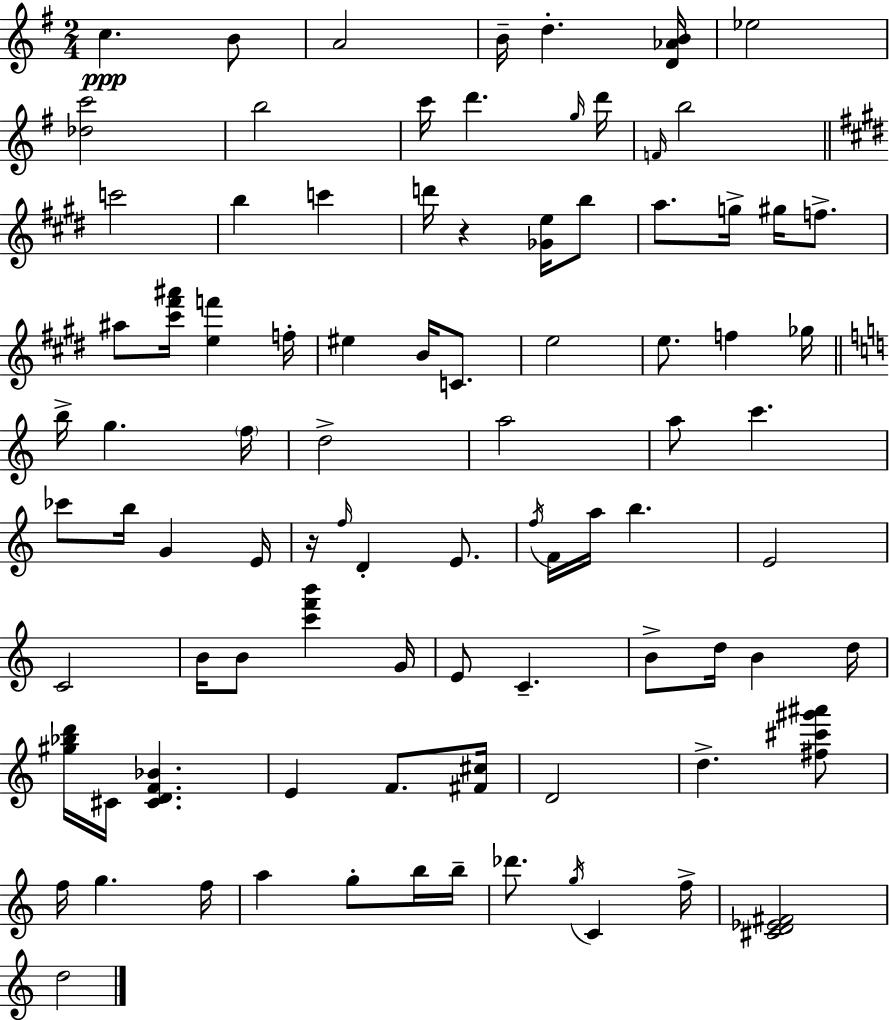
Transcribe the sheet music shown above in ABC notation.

X:1
T:
M:2/4
L:1/8
K:Em
!ppp!c3 B | A4 | !tenuto!B/2 .d3 [D_AB]/2 | _e4 |
[_dc']4 | b4 | c'/2 d'3 {g/2} d'/2 | {=F/2} b4 ||
K:E
=c'4 | b2 =c'2 | =d'/2 z2 [_Ge]/2 b | a3/2 !accent!=g/2 ^g/2 !accent!=f3/2 |
^a [c'f'^a']/2 [e=f']2 .=f/2 | ^e2 B/2 =C3/2 | e4 | e3/2 =f2 _g/2 ||
K:C
!accent!b/2 g3 f/2 | !accent!d4 | a4 | a c'3 |
_c' b/2 G2 E/2 | z/2 {f/2} .D2 E3/2 | {/f/2} F/2 a/2 b3 | E4 |
C4 | B/2 B [c'f'b']2 G/2 | E !tenuto!C3 | !accent!B d/2 B2 d/2 |
[^g_bd']/2 ^C/2 [^CDF_B]3 | E2 F3/2 [^F^c]/2 | D4 | !accent!d3 [^f^c'^g'^a'] |
f/2 g3 f/2 | a2 .g b/2 !tenuto!b/2 | _d'3/2 {/g/2} C2 !accent!f/2 | [^CD_E^F]4 |
d4 |]